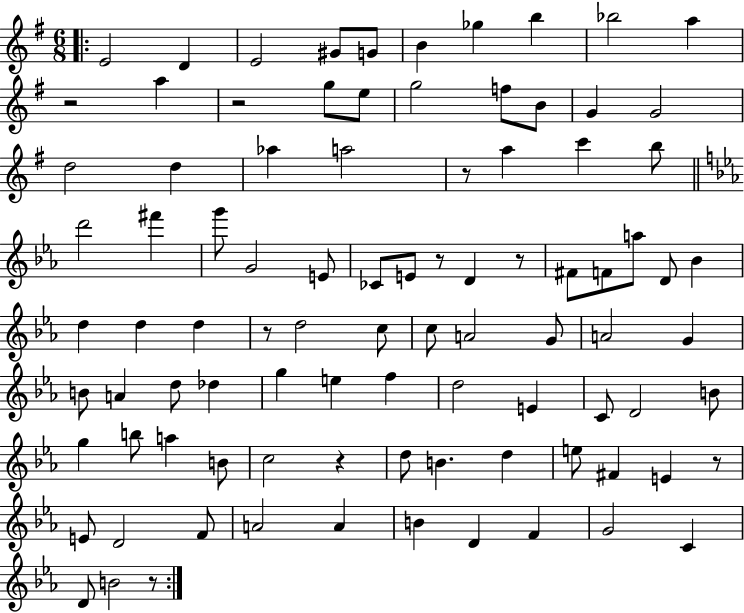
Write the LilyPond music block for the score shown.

{
  \clef treble
  \numericTimeSignature
  \time 6/8
  \key g \major
  \repeat volta 2 { \bar ".|:" e'2 d'4 | e'2 gis'8 g'8 | b'4 ges''4 b''4 | bes''2 a''4 | \break r2 a''4 | r2 g''8 e''8 | g''2 f''8 b'8 | g'4 g'2 | \break d''2 d''4 | aes''4 a''2 | r8 a''4 c'''4 b''8 | \bar "||" \break \key ees \major d'''2 fis'''4 | g'''8 g'2 e'8 | ces'8 e'8 r8 d'4 r8 | fis'8 f'8 a''8 d'8 bes'4 | \break d''4 d''4 d''4 | r8 d''2 c''8 | c''8 a'2 g'8 | a'2 g'4 | \break b'8 a'4 d''8 des''4 | g''4 e''4 f''4 | d''2 e'4 | c'8 d'2 b'8 | \break g''4 b''8 a''4 b'8 | c''2 r4 | d''8 b'4. d''4 | e''8 fis'4 e'4 r8 | \break e'8 d'2 f'8 | a'2 a'4 | b'4 d'4 f'4 | g'2 c'4 | \break d'8 b'2 r8 | }
}